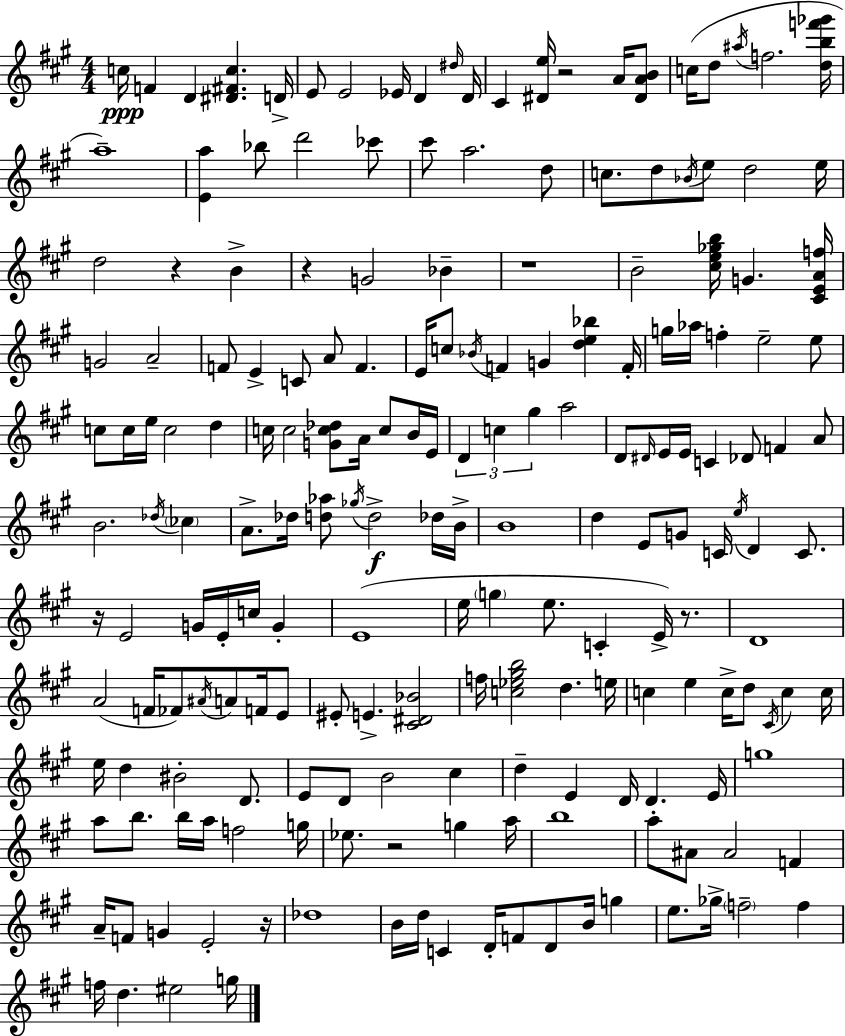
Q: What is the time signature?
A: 4/4